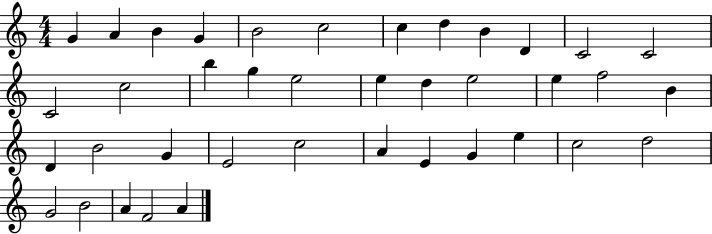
X:1
T:
M:4/4
L:1/8
K:C
G2 A2 B2 G2 | B4 c4 | c2 d2 B2 D2 | C4 C4 |
C4 c4 | b2 g2 e4 | e2 d2 e4 | e2 f4 B2 |
D2 B4 G2 | E4 c4 | A2 E2 G2 e2 | c4 d4 |
G4 B4 | A2 F4 A2 |]